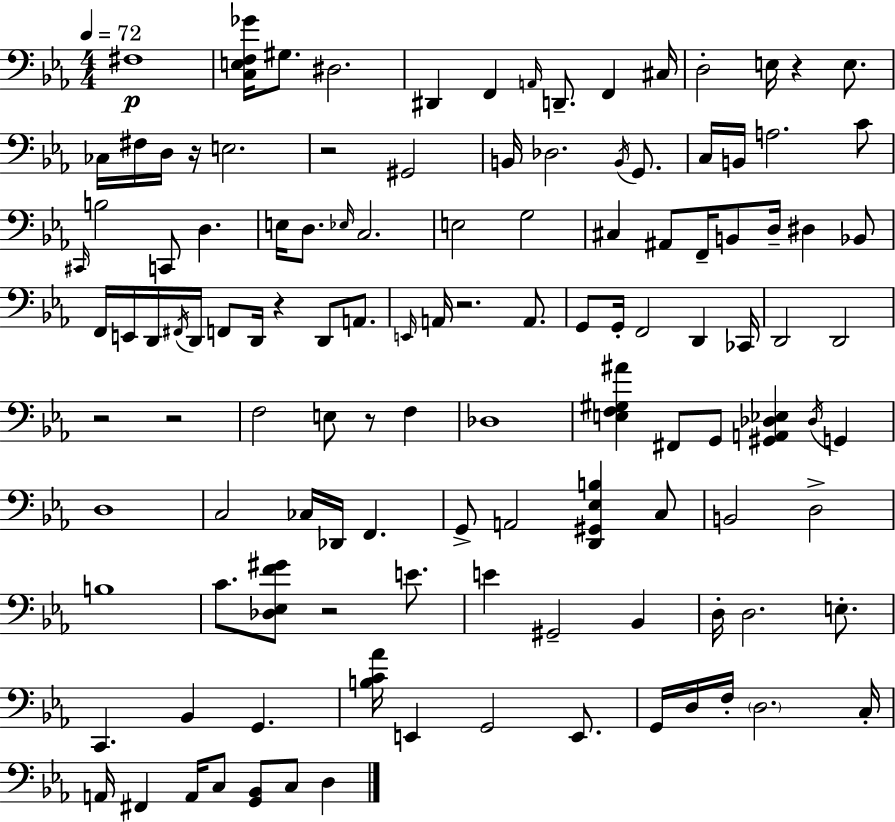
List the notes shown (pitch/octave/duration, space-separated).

F#3/w [C3,E3,F3,Gb4]/s G#3/e. D#3/h. D#2/q F2/q {A2/s} D2/e. F2/q C#3/s D3/h E3/s R/q E3/e. Cb3/s F#3/s D3/s R/s E3/h. R/h G#2/h B2/s Db3/h. {B2/s} G2/e. C3/s B2/s A3/h. C4/e {C#2/s} B3/h C2/e D3/q. E3/s D3/e. {Eb3/s} C3/h. E3/h G3/h C#3/q A#2/e F2/s B2/e D3/s D#3/q Bb2/e F2/s E2/s D2/s {F#2/s} D2/s F2/e D2/s R/q D2/e A2/e. {E2/s} A2/s R/h. A2/e. G2/e G2/s F2/h D2/q Cb2/s D2/h D2/h R/h R/h F3/h E3/e R/e F3/q Db3/w [E3,F3,G#3,A#4]/q F#2/e G2/e [G#2,A2,Db3,Eb3]/q {Db3/s} G2/q D3/w C3/h Cb3/s Db2/s F2/q. G2/e A2/h [D2,G#2,Eb3,B3]/q C3/e B2/h D3/h B3/w C4/e. [Db3,Eb3,F4,G#4]/e R/h E4/e. E4/q G#2/h Bb2/q D3/s D3/h. E3/e. C2/q. Bb2/q G2/q. [B3,C4,Ab4]/s E2/q G2/h E2/e. G2/s D3/s F3/s D3/h. C3/s A2/s F#2/q A2/s C3/e [G2,Bb2]/e C3/e D3/q